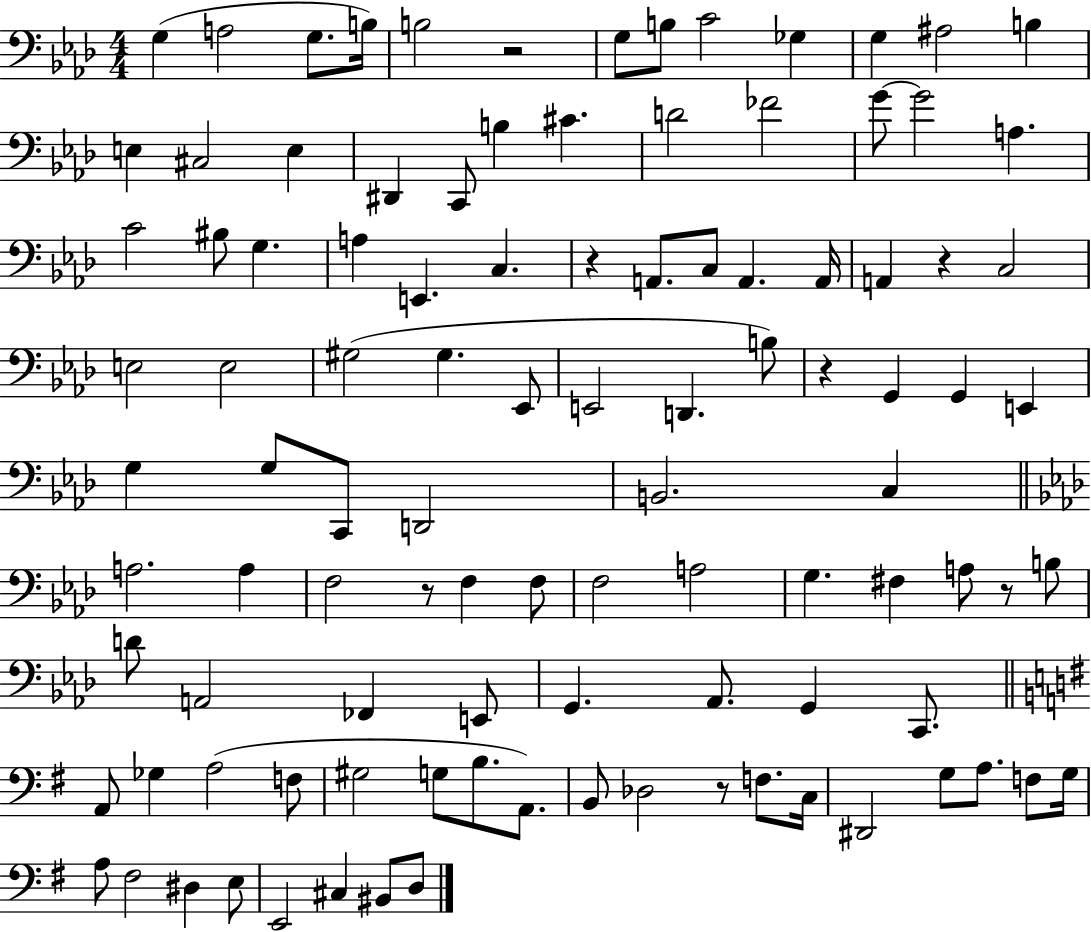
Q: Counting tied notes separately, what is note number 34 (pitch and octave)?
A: A2